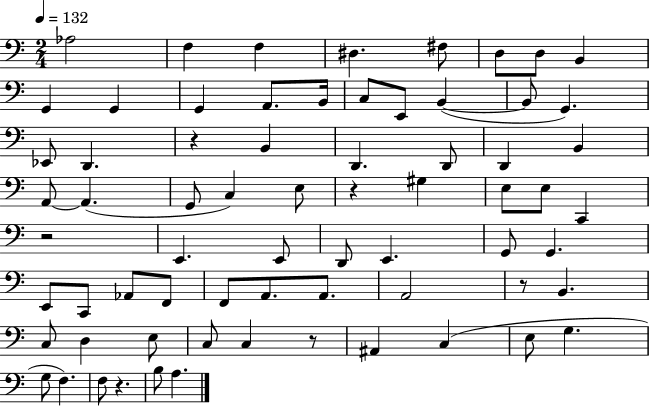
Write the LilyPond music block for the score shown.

{
  \clef bass
  \numericTimeSignature
  \time 2/4
  \key c \major
  \tempo 4 = 132
  aes2 | f4 f4 | dis4. fis8 | d8 d8 b,4 | \break g,4 g,4 | g,4 a,8. b,16 | c8 e,8 b,4~( | b,8 g,4.) | \break ees,8 d,4. | r4 b,4 | d,4. d,8 | d,4 b,4 | \break a,8~ a,4.( | g,8 c4) e8 | r4 gis4 | e8 e8 c,4 | \break r2 | e,4. e,8 | d,8 e,4. | g,8 g,4. | \break e,8 c,8 aes,8 f,8 | f,8 a,8. a,8. | a,2 | r8 b,4. | \break c8 d4 e8 | c8 c4 r8 | ais,4 c4( | e8 g4. | \break g8 f4.) | f8 r4. | b8 a4. | \bar "|."
}